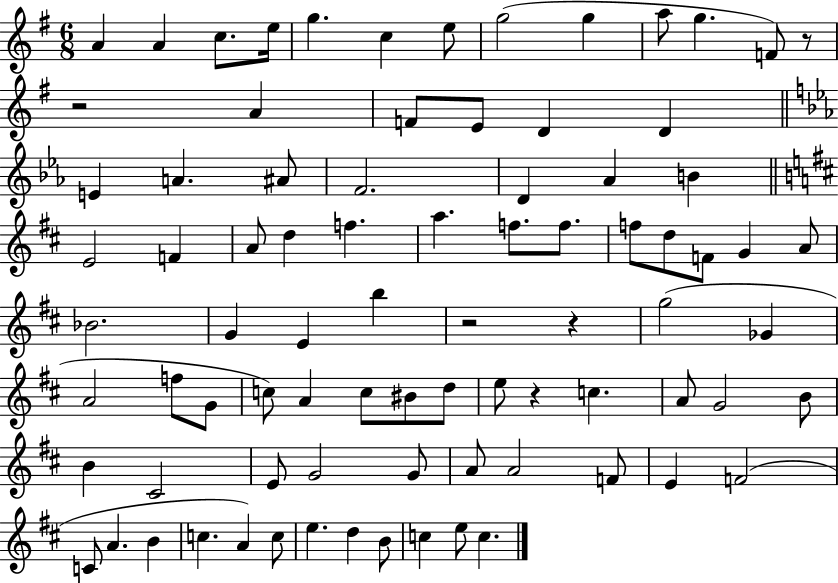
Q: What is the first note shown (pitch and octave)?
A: A4